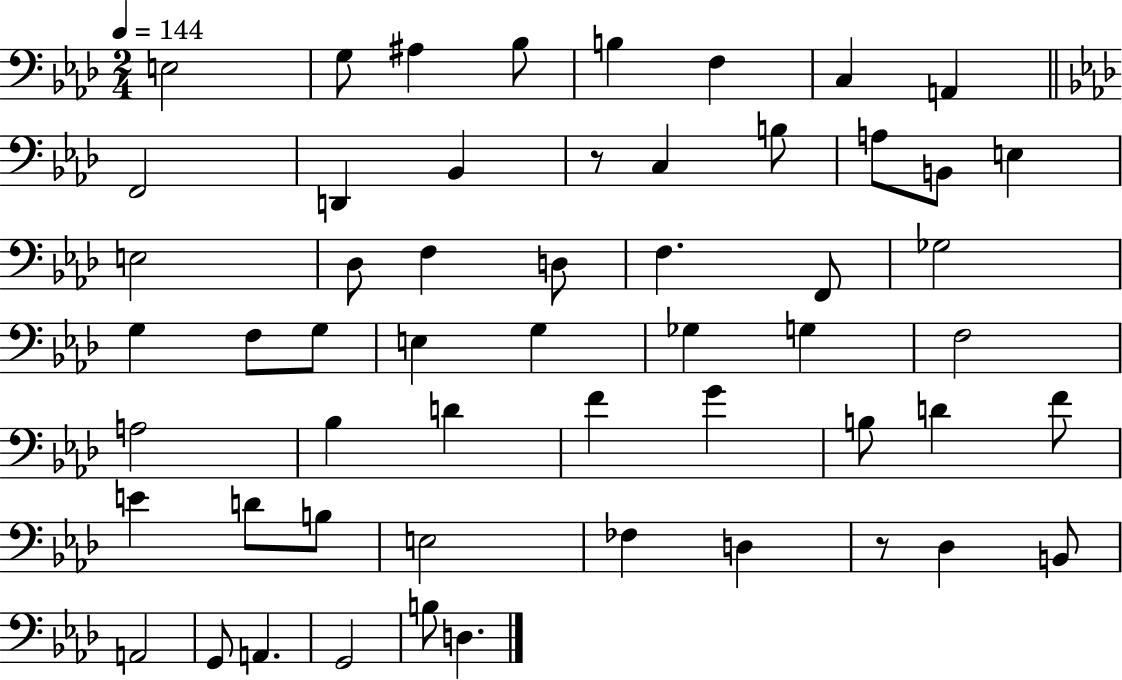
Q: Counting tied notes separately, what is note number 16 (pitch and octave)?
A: E3